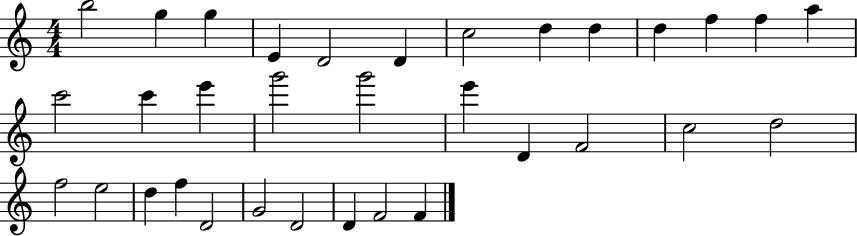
B5/h G5/q G5/q E4/q D4/h D4/q C5/h D5/q D5/q D5/q F5/q F5/q A5/q C6/h C6/q E6/q G6/h G6/h E6/q D4/q F4/h C5/h D5/h F5/h E5/h D5/q F5/q D4/h G4/h D4/h D4/q F4/h F4/q